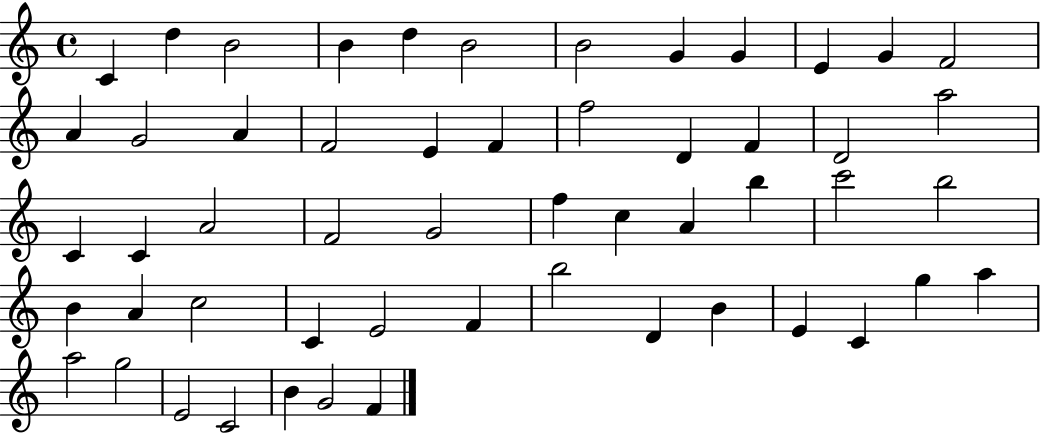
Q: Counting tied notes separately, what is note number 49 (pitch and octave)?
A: G5